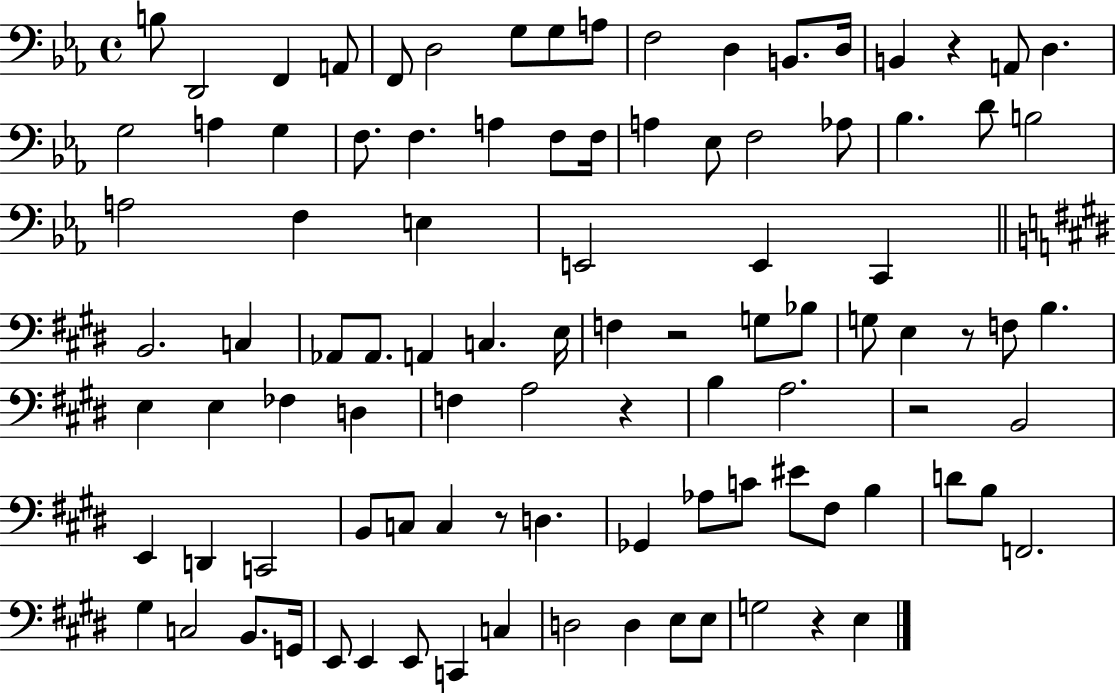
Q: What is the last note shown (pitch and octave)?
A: E3